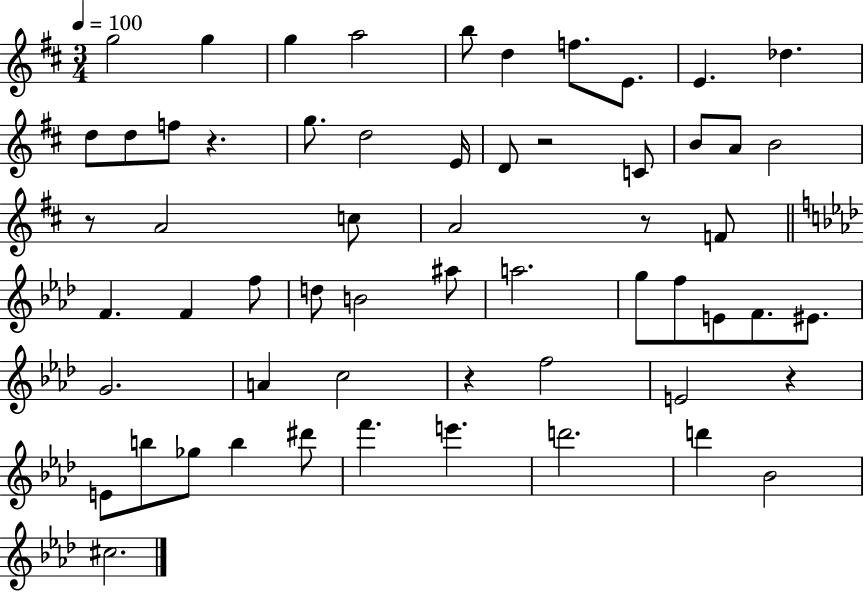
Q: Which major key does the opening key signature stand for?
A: D major